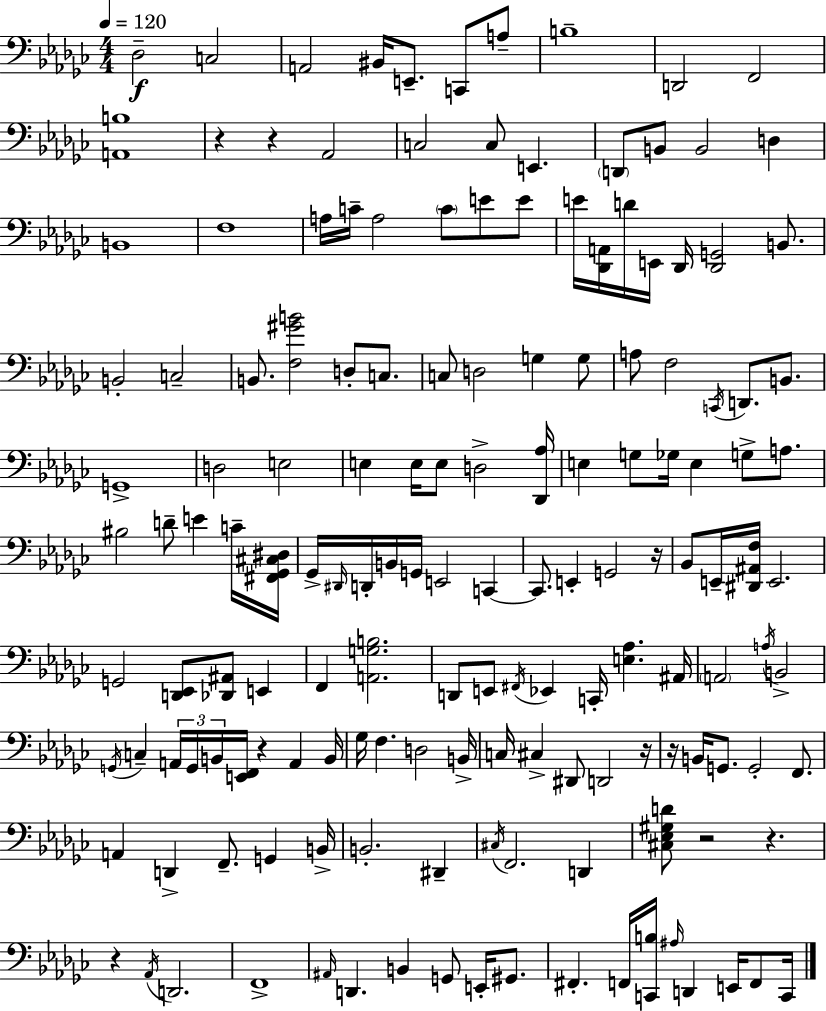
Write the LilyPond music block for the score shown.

{
  \clef bass
  \numericTimeSignature
  \time 4/4
  \key ees \minor
  \tempo 4 = 120
  des2--\f c2 | a,2 bis,16 e,8.-- c,8 a8-- | b1-- | d,2 f,2 | \break <a, b>1 | r4 r4 aes,2 | c2 c8 e,4. | \parenthesize d,8 b,8 b,2 d4 | \break b,1 | f1 | a16 c'16-- a2 \parenthesize c'8 e'8 e'8 | e'16 <des, a,>16 d'16 e,16 des,16 <des, g,>2 b,8. | \break b,2-. c2-- | b,8. <f gis' b'>2 d8-. c8. | c8 d2 g4 g8 | a8 f2 \acciaccatura { c,16 } d,8. b,8. | \break g,1-> | d2 e2 | e4 e16 e8 d2-> <des, aes>16 | e4 g8 ges16 e4 g8-> a8. | \break bis2 d'8-- e'4 c'16-- <fis, ges, cis dis>16 | ges,16-> \grace { dis,16 } d,16-. b,16 g,16 e,2 c,4~ | c,8. e,4-. g,2 r16 | bes,8 e,16-- <dis, ais, f>16 e,2. | \break g,2 <d, ees,>8 <des, ais,>8 e,4 | f,4 <a, g b>2. | d,8 e,8 \acciaccatura { fis,16 } ees,4 c,16-. <e aes>4. ais,16 | \parenthesize a,2 \acciaccatura { a16 } b,2-> | \break \acciaccatura { g,16 } c4-- \tuplet 3/2 { a,16 g,16 b,16 } <e, f,>16 r4 a,4 b,16 | ges16 f4. d2 b,16-> | c16 cis4-> dis,8 d,2 r16 | r16 b,16 g,8. g,2-. f,8. | \break a,4 d,4-> f,8.-- g,4 b,16-> | b,2.-. dis,4-- | \acciaccatura { cis16 } f,2. d,4 | <cis ees gis d'>8 r2 r4. | \break r4 \acciaccatura { aes,16 } d,2. | f,1-> | \grace { ais,16 } d,4. b,4 g,8 e,16-. gis,8. | fis,4.-. f,16 <c, b>16 \grace { ais16 } d,4 e,16 f,8 c,16 | \break \bar "|."
}